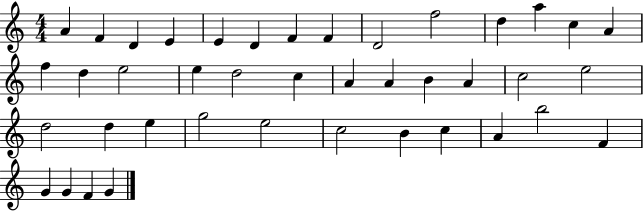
X:1
T:
M:4/4
L:1/8
K:C
A2 F2 D2 E2 | E2 D2 F2 F2 | D4 f4 | d2 a2 c2 A2 |
f2 d2 e4 | e2 d4 c2 | A2 A2 B2 A2 | c4 e4 |
d4 d2 e2 | g4 e4 | c4 B2 c2 | A2 b4 F2 |
G2 G2 F2 G2 |]